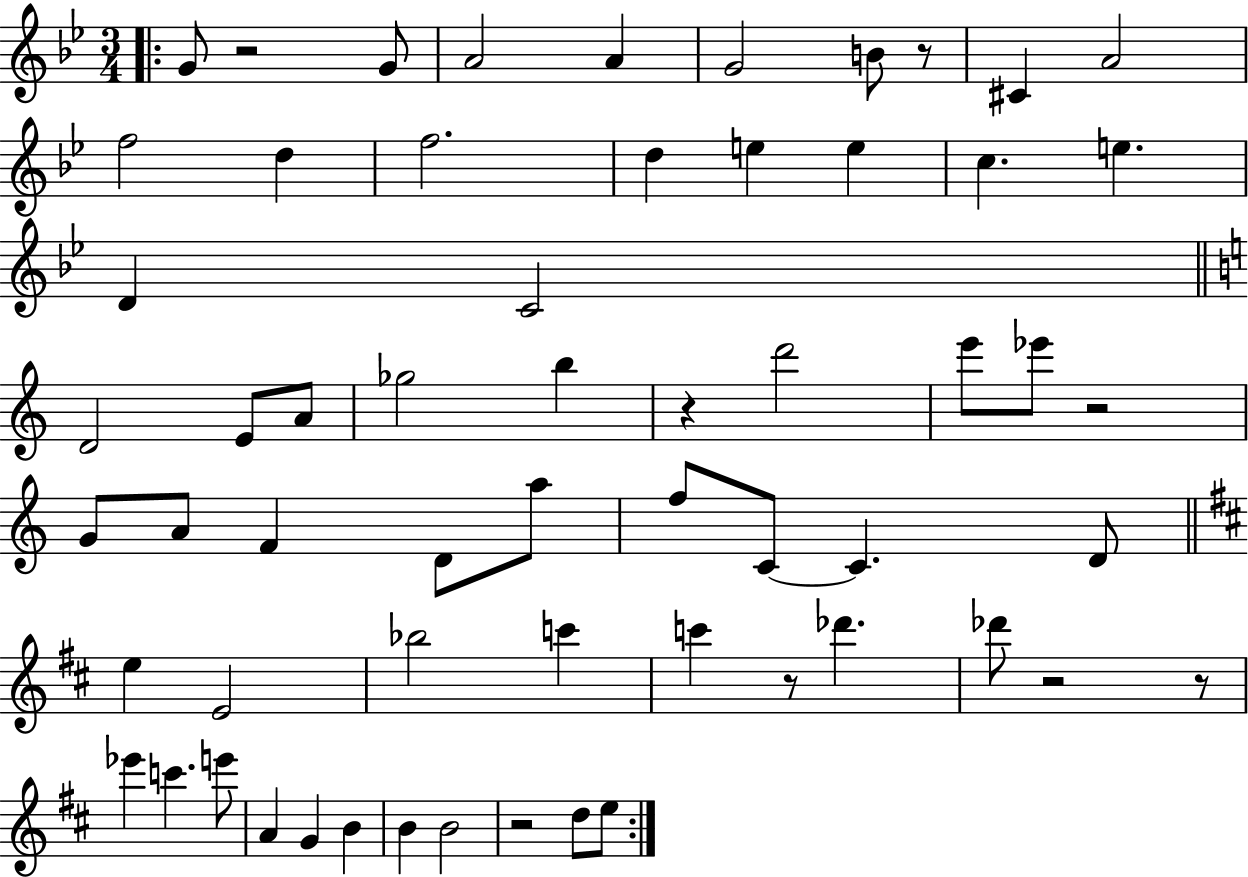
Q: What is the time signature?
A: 3/4